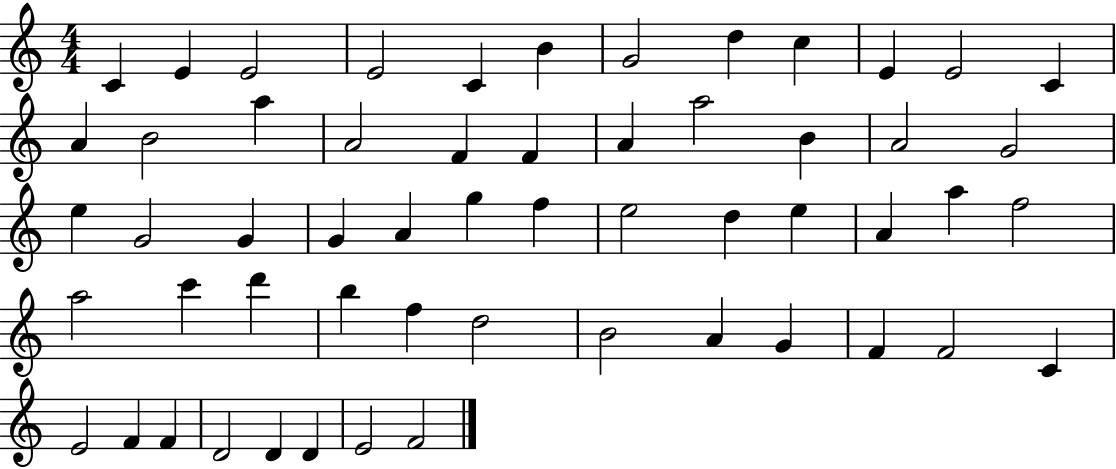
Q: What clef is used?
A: treble